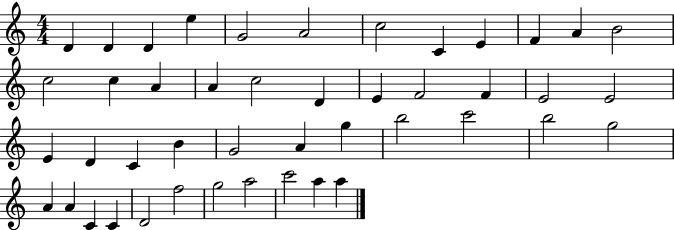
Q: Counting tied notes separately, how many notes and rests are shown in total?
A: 45